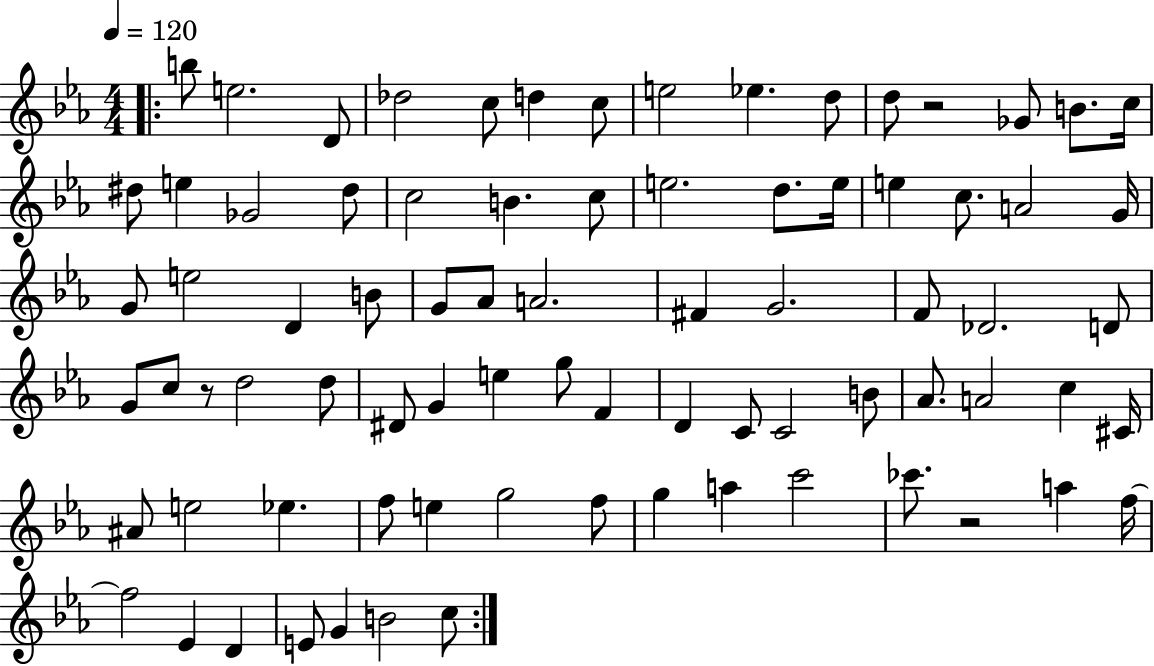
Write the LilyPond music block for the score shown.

{
  \clef treble
  \numericTimeSignature
  \time 4/4
  \key ees \major
  \tempo 4 = 120
  \repeat volta 2 { \bar ".|:" b''8 e''2. d'8 | des''2 c''8 d''4 c''8 | e''2 ees''4. d''8 | d''8 r2 ges'8 b'8. c''16 | \break dis''8 e''4 ges'2 dis''8 | c''2 b'4. c''8 | e''2. d''8. e''16 | e''4 c''8. a'2 g'16 | \break g'8 e''2 d'4 b'8 | g'8 aes'8 a'2. | fis'4 g'2. | f'8 des'2. d'8 | \break g'8 c''8 r8 d''2 d''8 | dis'8 g'4 e''4 g''8 f'4 | d'4 c'8 c'2 b'8 | aes'8. a'2 c''4 cis'16 | \break ais'8 e''2 ees''4. | f''8 e''4 g''2 f''8 | g''4 a''4 c'''2 | ces'''8. r2 a''4 f''16~ | \break f''2 ees'4 d'4 | e'8 g'4 b'2 c''8 | }
}